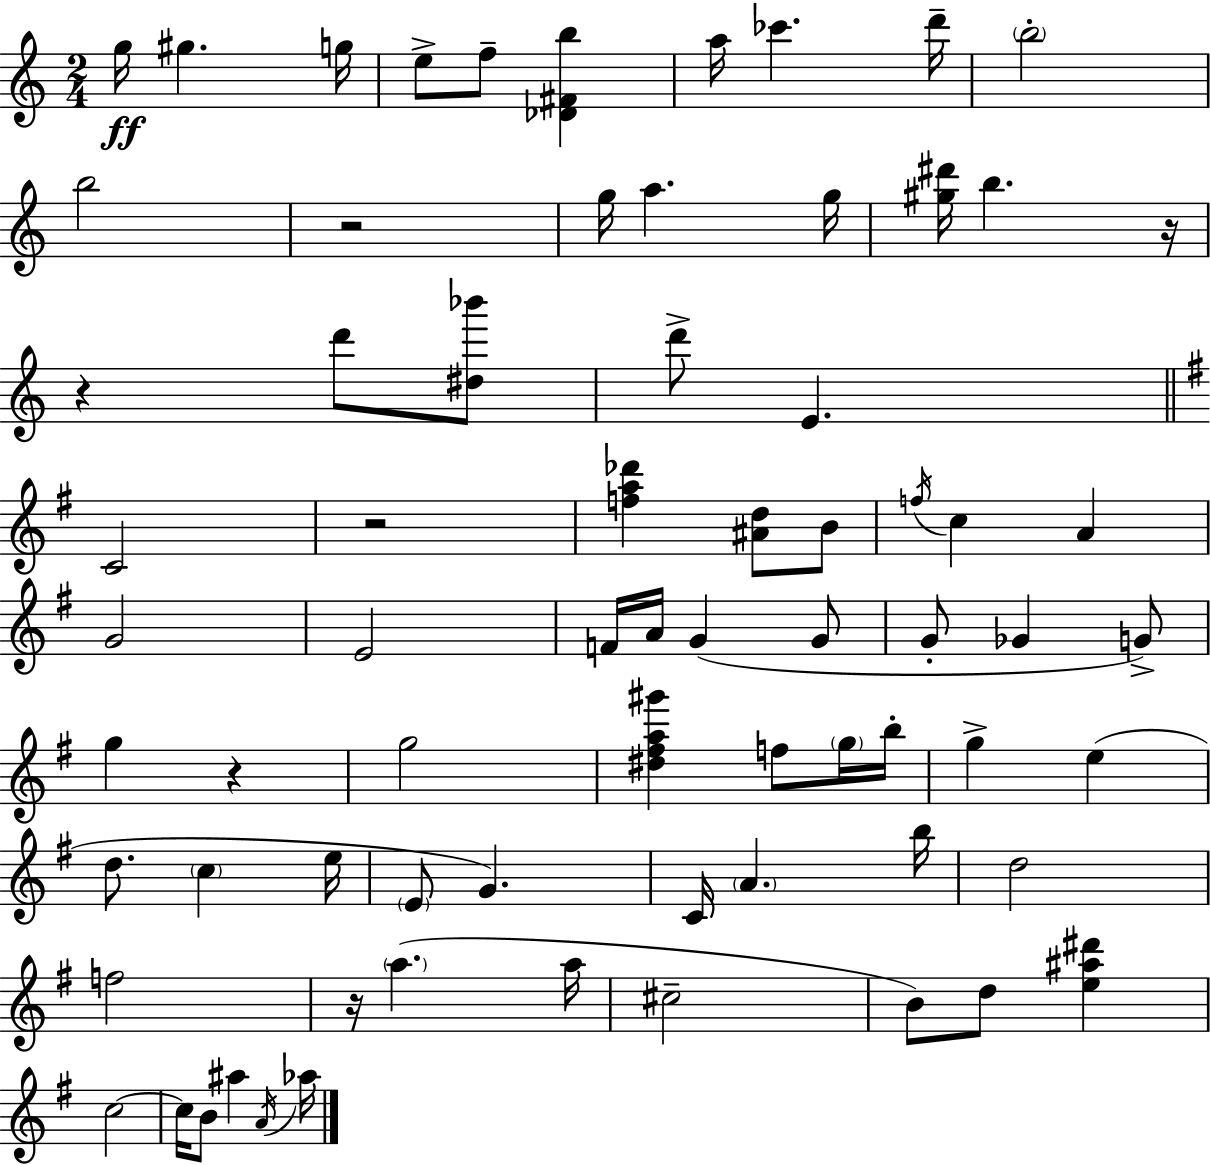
G5/s G#5/q. G5/s E5/e F5/e [Db4,F#4,B5]/q A5/s Cb6/q. D6/s B5/h B5/h R/h G5/s A5/q. G5/s [G#5,D#6]/s B5/q. R/s R/q D6/e [D#5,Bb6]/e D6/e E4/q. C4/h R/h [F5,A5,Db6]/q [A#4,D5]/e B4/e {F5/s} C5/q A4/q G4/h E4/h F4/s A4/s G4/q G4/e G4/e Gb4/q G4/e G5/q R/q G5/h [D#5,F#5,A5,G#6]/q F5/e G5/s B5/s G5/q E5/q D5/e. C5/q E5/s E4/e G4/q. C4/s A4/q. B5/s D5/h F5/h R/s A5/q. A5/s C#5/h B4/e D5/e [E5,A#5,D#6]/q C5/h C5/s B4/e A#5/q {A4/s} Ab5/s